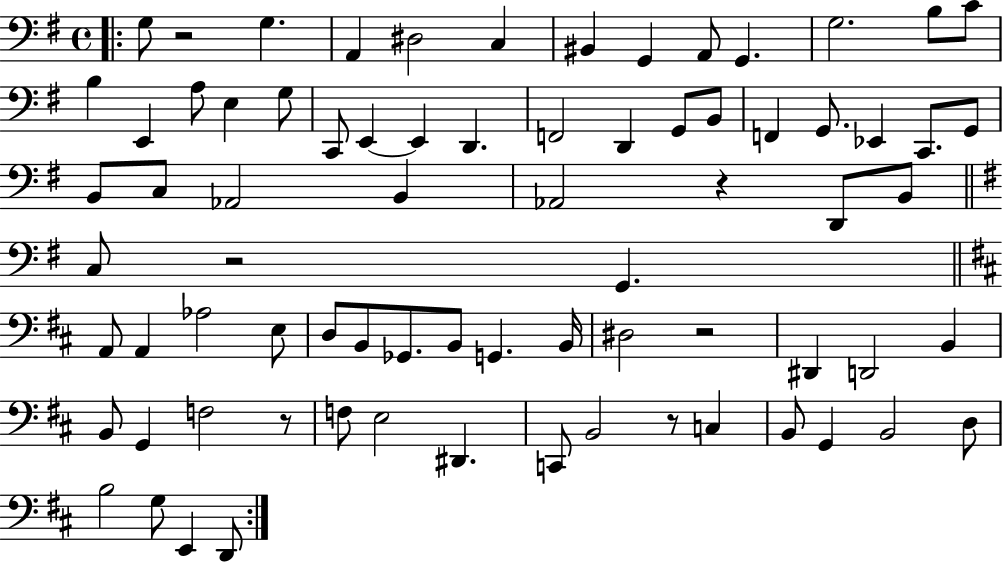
G3/e R/h G3/q. A2/q D#3/h C3/q B#2/q G2/q A2/e G2/q. G3/h. B3/e C4/e B3/q E2/q A3/e E3/q G3/e C2/e E2/q E2/q D2/q. F2/h D2/q G2/e B2/e F2/q G2/e. Eb2/q C2/e. G2/e B2/e C3/e Ab2/h B2/q Ab2/h R/q D2/e B2/e C3/e R/h G2/q. A2/e A2/q Ab3/h E3/e D3/e B2/e Gb2/e. B2/e G2/q. B2/s D#3/h R/h D#2/q D2/h B2/q B2/e G2/q F3/h R/e F3/e E3/h D#2/q. C2/e B2/h R/e C3/q B2/e G2/q B2/h D3/e B3/h G3/e E2/q D2/e